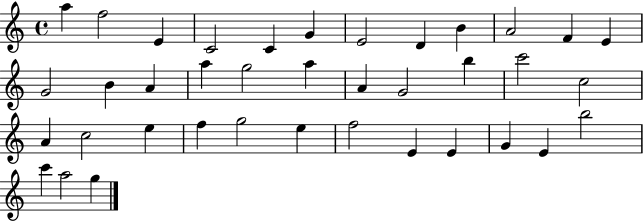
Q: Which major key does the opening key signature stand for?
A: C major